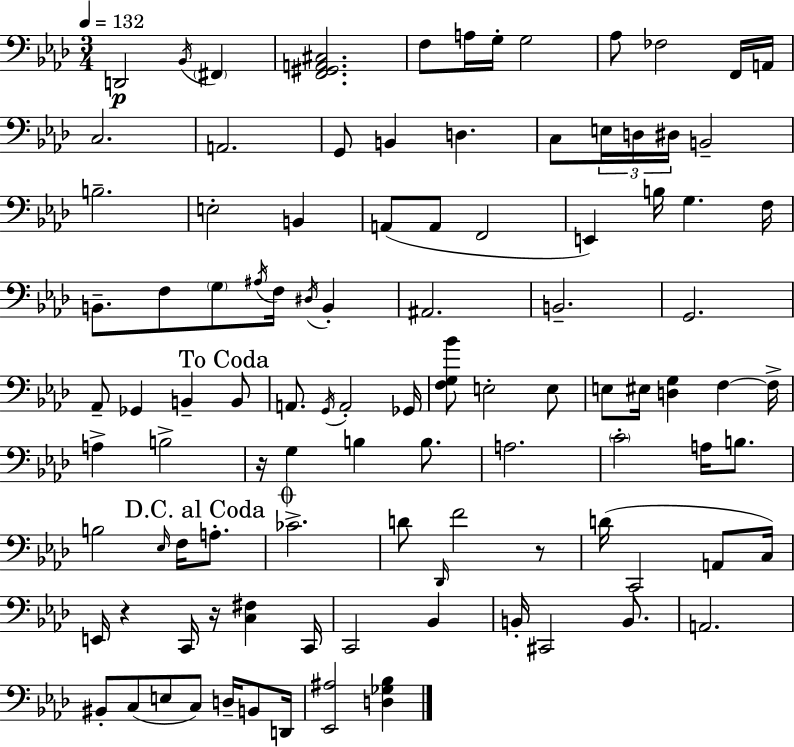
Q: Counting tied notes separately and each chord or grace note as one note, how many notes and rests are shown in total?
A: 102